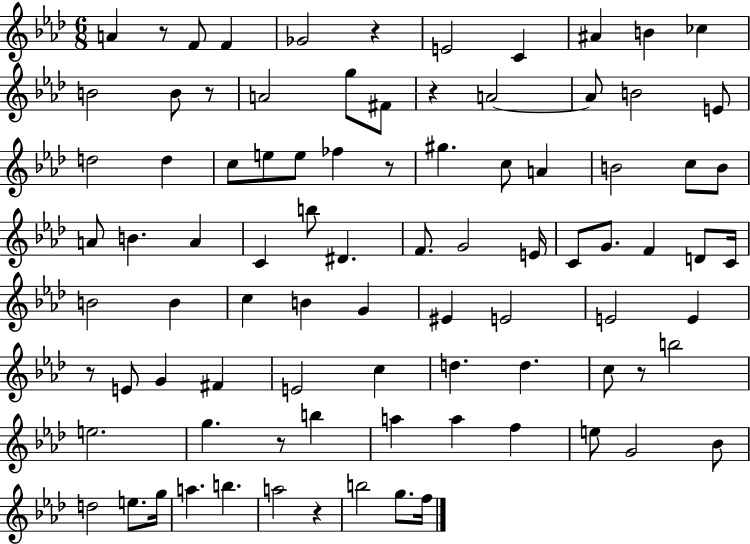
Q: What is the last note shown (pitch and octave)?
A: F5